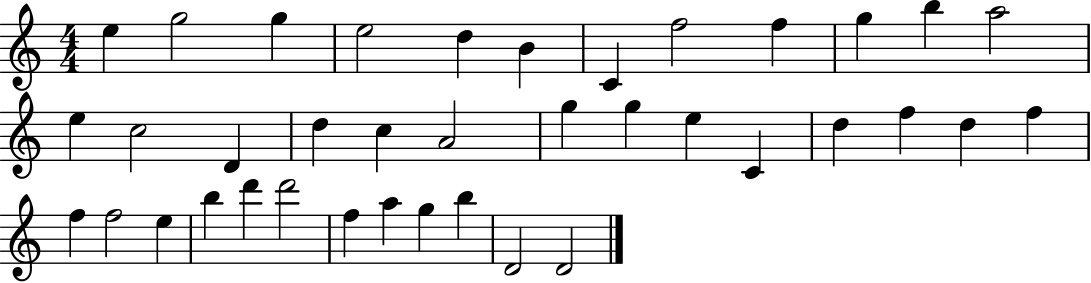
X:1
T:
M:4/4
L:1/8
K:C
e2 g4 g2 | e4 d2 B2 | C2 f4 f2 | g2 b2 a4 |
e2 c4 D2 | d2 c2 A4 | g2 g2 e2 C2 | d2 f2 d2 f2 |
f2 f4 e2 | b2 d'2 d'4 | f2 a2 g2 b2 | D4 D4 |]